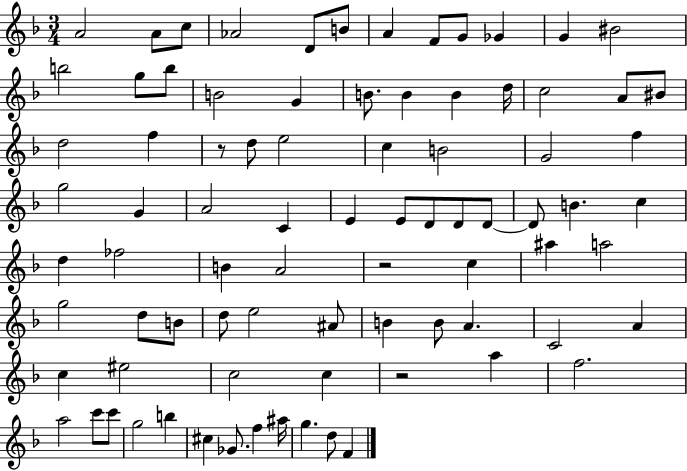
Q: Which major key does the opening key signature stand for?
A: F major